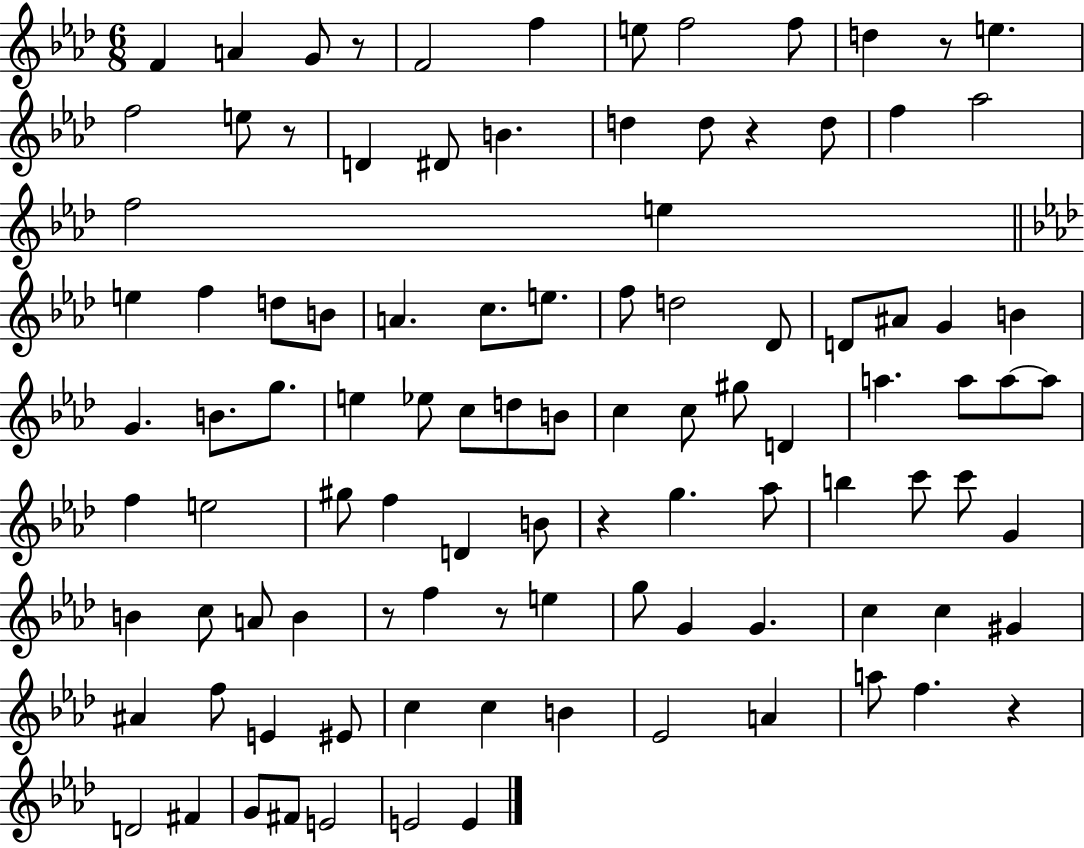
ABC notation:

X:1
T:
M:6/8
L:1/8
K:Ab
F2 =A2 G z | F4 f2 | =e f4 f | =d2 z =e3 |
f4 =e z | =D2 ^D =B3 | =d2 =d z2 =d | f2 a4 |
f4 =e2 ||
K:Ab
=e2 f2 =d =B | =A3 c3/2 =e3/2 | f =d4 _D | =D ^A G2 =B2 |
G3 =B3/2 g3/2 | =e2 _e c =d =B | c2 c ^g =D2 | =a3 =a =a- =a |
f2 =e4 | ^g f2 =D2 =B | z2 g3 a | =b2 c' c' G2 |
=B2 c =A =B2 | z f2 z =e2 | g G2 G3 | c2 c2 ^G2 |
^A2 f =E2 ^E | c2 c2 =B2 | E4 =A2 | =a f3 z2 |
=D4 ^F2 | G ^F =E4 | =E4 =E2 |]